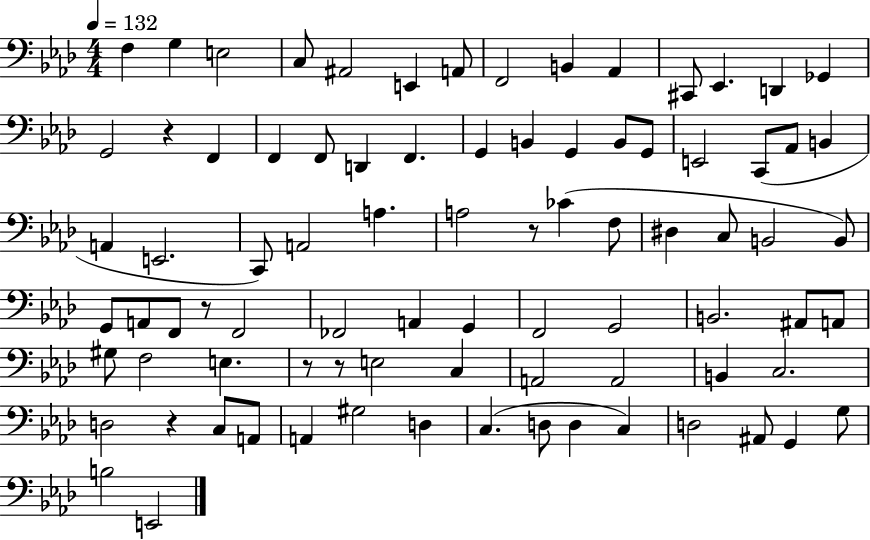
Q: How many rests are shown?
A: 6